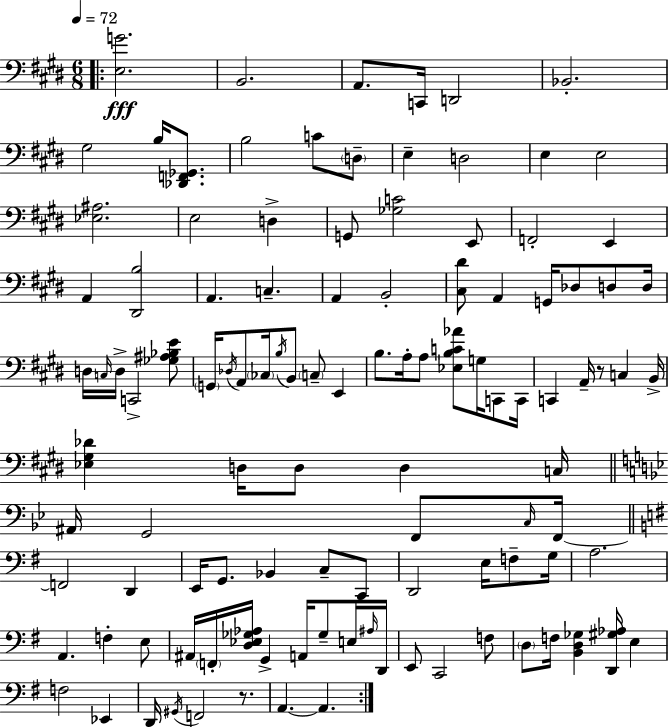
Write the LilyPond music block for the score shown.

{
  \clef bass
  \numericTimeSignature
  \time 6/8
  \key e \major
  \tempo 4 = 72
  \repeat volta 2 { \bar ".|:" <e g'>2.\fff | b,2. | a,8. c,16 d,2 | bes,2.-. | \break gis2 b16 <des, f, ges,>8. | b2 c'8 \parenthesize d8-- | e4-- d2 | e4 e2 | \break <ees ais>2. | e2 d4-> | g,8 <ges c'>2 e,8 | f,2-. e,4 | \break a,4 <dis, b>2 | a,4. c4.-- | a,4 b,2-. | <cis dis'>8 a,4 g,16 des8 d8 d16 | \break d16 \grace { c16 } d16-> c,2-> <ges ais bes e'>8 | \parenthesize g,16 \acciaccatura { des16 } a,8 \parenthesize ces16 \acciaccatura { b16 } b,8 \parenthesize c8-- e,4 | b8. a16-. a8 <ees b c' aes'>8 g16 c,8 c,16 | c,4 a,16-- r8 c4 b,16-> | \break <ees gis des'>4 d16 d8 d4 c16 | \bar "||" \break \key g \minor ais,16 g,2 f,8 \grace { c16 } f,16~ | \bar "||" \break \key g \major f,2 d,4 | e,16 g,8. bes,4 c8-- c,8 | d,2 e16 f8-- g16 | a2. | \break a,4. f4-. e8 | ais,16 \parenthesize f,16-. <d ees ges aes>16 g,4-> a,16 ges8-- e16 \grace { ais16 } d,16 | e,8 c,2 f8 | \parenthesize d8 f16 <b, d ges>4 <d, gis aes>16 e4 | \break f2 ees,4 | d,16 \acciaccatura { gis,16 } f,2 r8. | a,4.~ a,4. | }
}